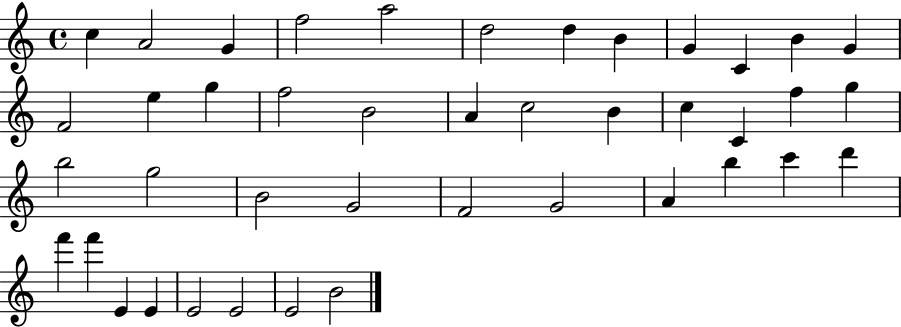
C5/q A4/h G4/q F5/h A5/h D5/h D5/q B4/q G4/q C4/q B4/q G4/q F4/h E5/q G5/q F5/h B4/h A4/q C5/h B4/q C5/q C4/q F5/q G5/q B5/h G5/h B4/h G4/h F4/h G4/h A4/q B5/q C6/q D6/q F6/q F6/q E4/q E4/q E4/h E4/h E4/h B4/h